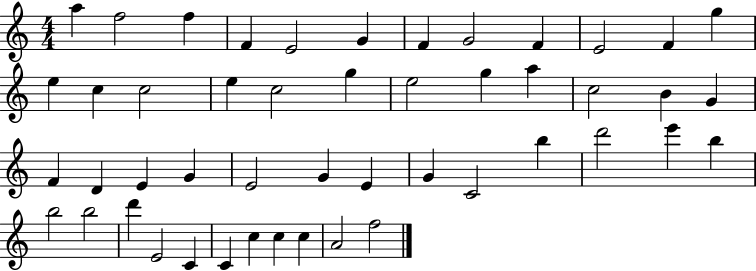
X:1
T:
M:4/4
L:1/8
K:C
a2 f4 f2 | F2 E4 G2 | F2 G4 F2 | E4 F2 g2 |
e2 c2 c4 | e2 c4 g2 | e4 g2 a2 | c4 B2 G2 |
F2 D2 E2 G2 | E4 G2 E2 | G2 C4 b2 | d'4 e'2 b2 |
b4 b4 | d'2 E4 C2 | C2 c2 c2 c2 | A4 f4 |]